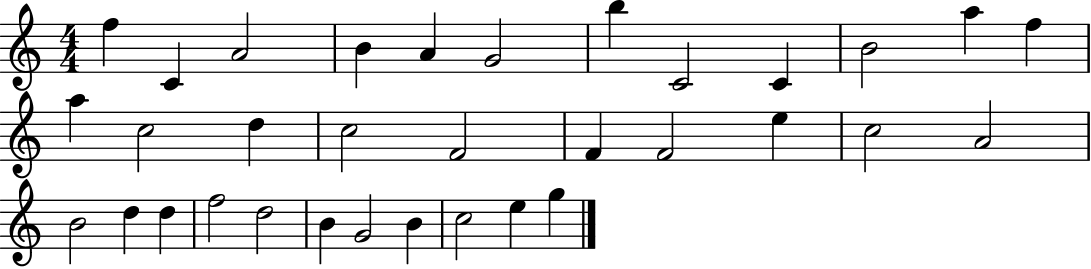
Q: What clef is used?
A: treble